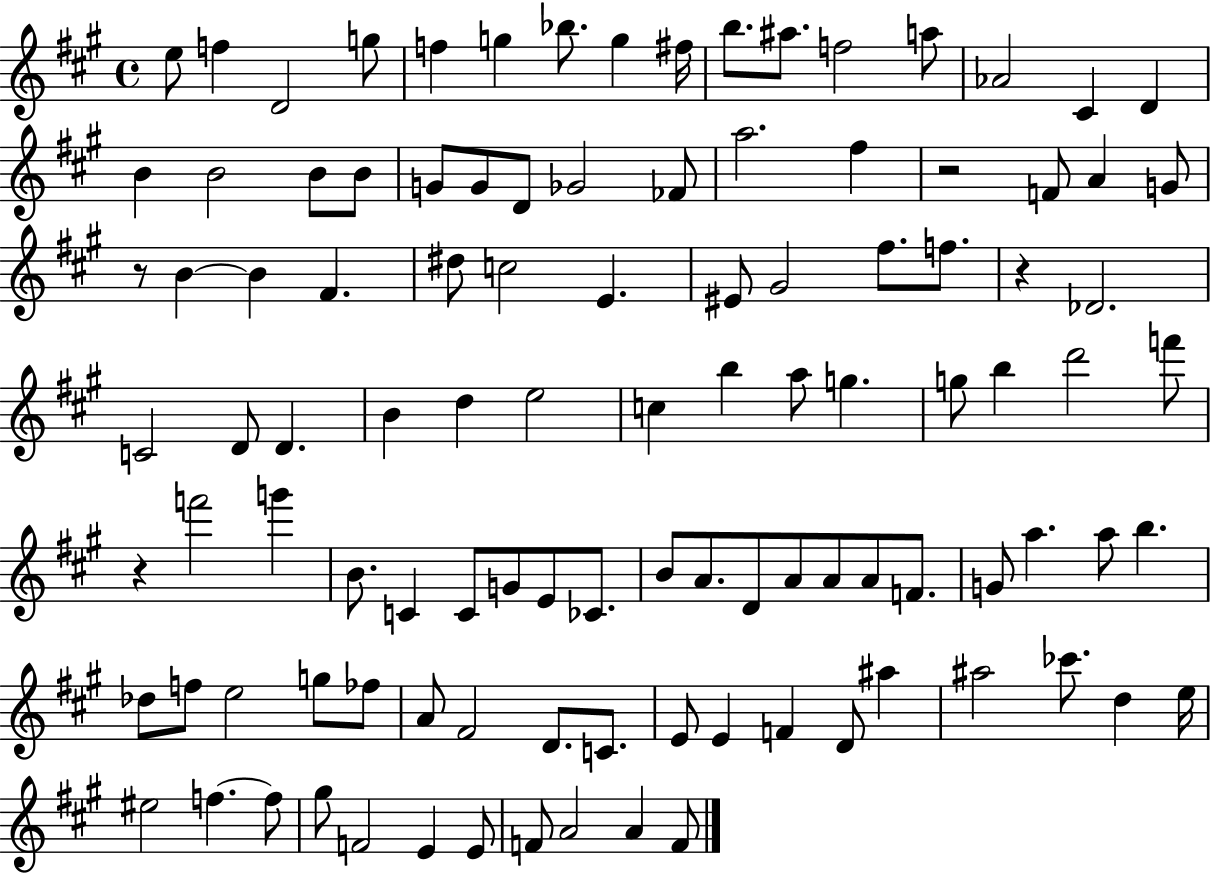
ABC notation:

X:1
T:
M:C
L:1/8
K:A
e =f2 D4 =g | =f2 =g2 _b3/2 =g2 ^f/2 | b3/2 ^a3/2 =f4 =a | _A4 C2 D2 |
B2 B4 B B | =G =G D _G4 _F | a6 f2 | z4 =F A2 =G |
z B2- B2 F3 | ^d =c4 E3 | ^E G4 f3/2 =f3/2 | z2 _D6 |
=C4 D D3 | B2 d2 e4 | =c2 b2 a =g3 | =g b2 d'4 =f' |
z2 =f'4 =g'2 | B3/2 =C2 =C =G E _C3/2 | B A3/2 D A A A =F3/2 | =G a3 a b3 |
_d =f e4 =g _f | A F4 D3/2 =C3/2 | E E2 =F2 D ^a2 | ^a4 _c'3/2 d2 e/2 |
^e4 =f3- =f | g =F4 E2 E | =F A4 A2 =F |]